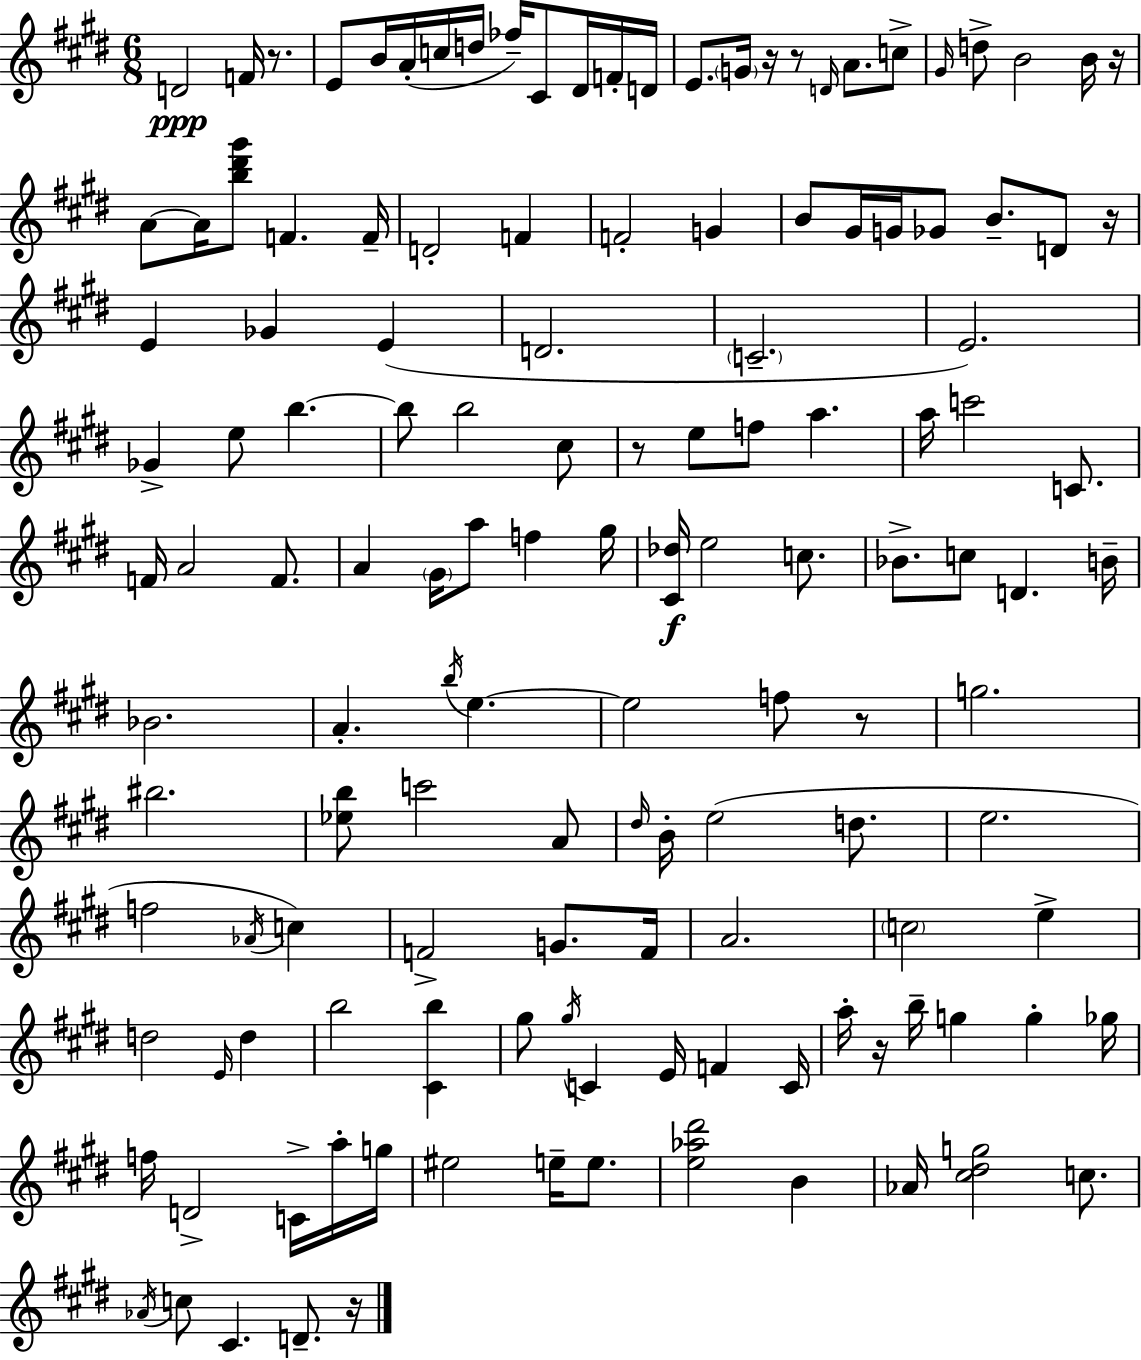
D4/h F4/s R/e. E4/e B4/s A4/s C5/s D5/s Fb5/s C#4/e D#4/s F4/s D4/s E4/e. G4/s R/s R/e {D4/s} A4/e. C5/e {G#4/s} D5/e B4/h B4/s R/s A4/e A4/s [B5,D#6,G#6]/e F4/q. F4/s D4/h F4/q F4/h G4/q B4/e G#4/s G4/s Gb4/e B4/e. D4/e R/s E4/q Gb4/q E4/q D4/h. C4/h. E4/h. Gb4/q E5/e B5/q. B5/e B5/h C#5/e R/e E5/e F5/e A5/q. A5/s C6/h C4/e. F4/s A4/h F4/e. A4/q G#4/s A5/e F5/q G#5/s [C#4,Db5]/s E5/h C5/e. Bb4/e. C5/e D4/q. B4/s Bb4/h. A4/q. {B5/s} E5/q. E5/h F5/e R/e G5/h. B#5/h. [Eb5,B5]/e C6/h A4/e {D#5/s} B4/s E5/h D5/e. E5/h. F5/h {Ab4/s} C5/q F4/h G4/e. F4/s A4/h. C5/h E5/q D5/h {E4/s} D5/q B5/h [C#4,B5]/q G#5/e {G#5/s} C4/q E4/s F4/q C4/s A5/s R/s B5/s G5/q G5/q Gb5/s F5/s D4/h C4/s A5/s G5/s E#5/h E5/s E5/e. [E5,Ab5,D#6]/h B4/q Ab4/s [C#5,D#5,G5]/h C5/e. {Ab4/s} C5/e C#4/q. D4/e. R/s